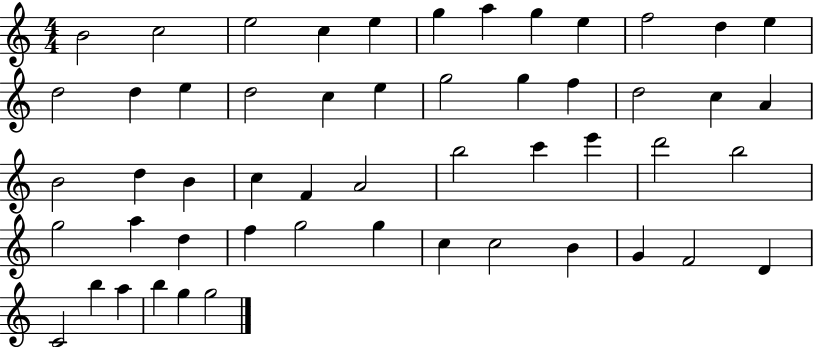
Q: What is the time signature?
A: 4/4